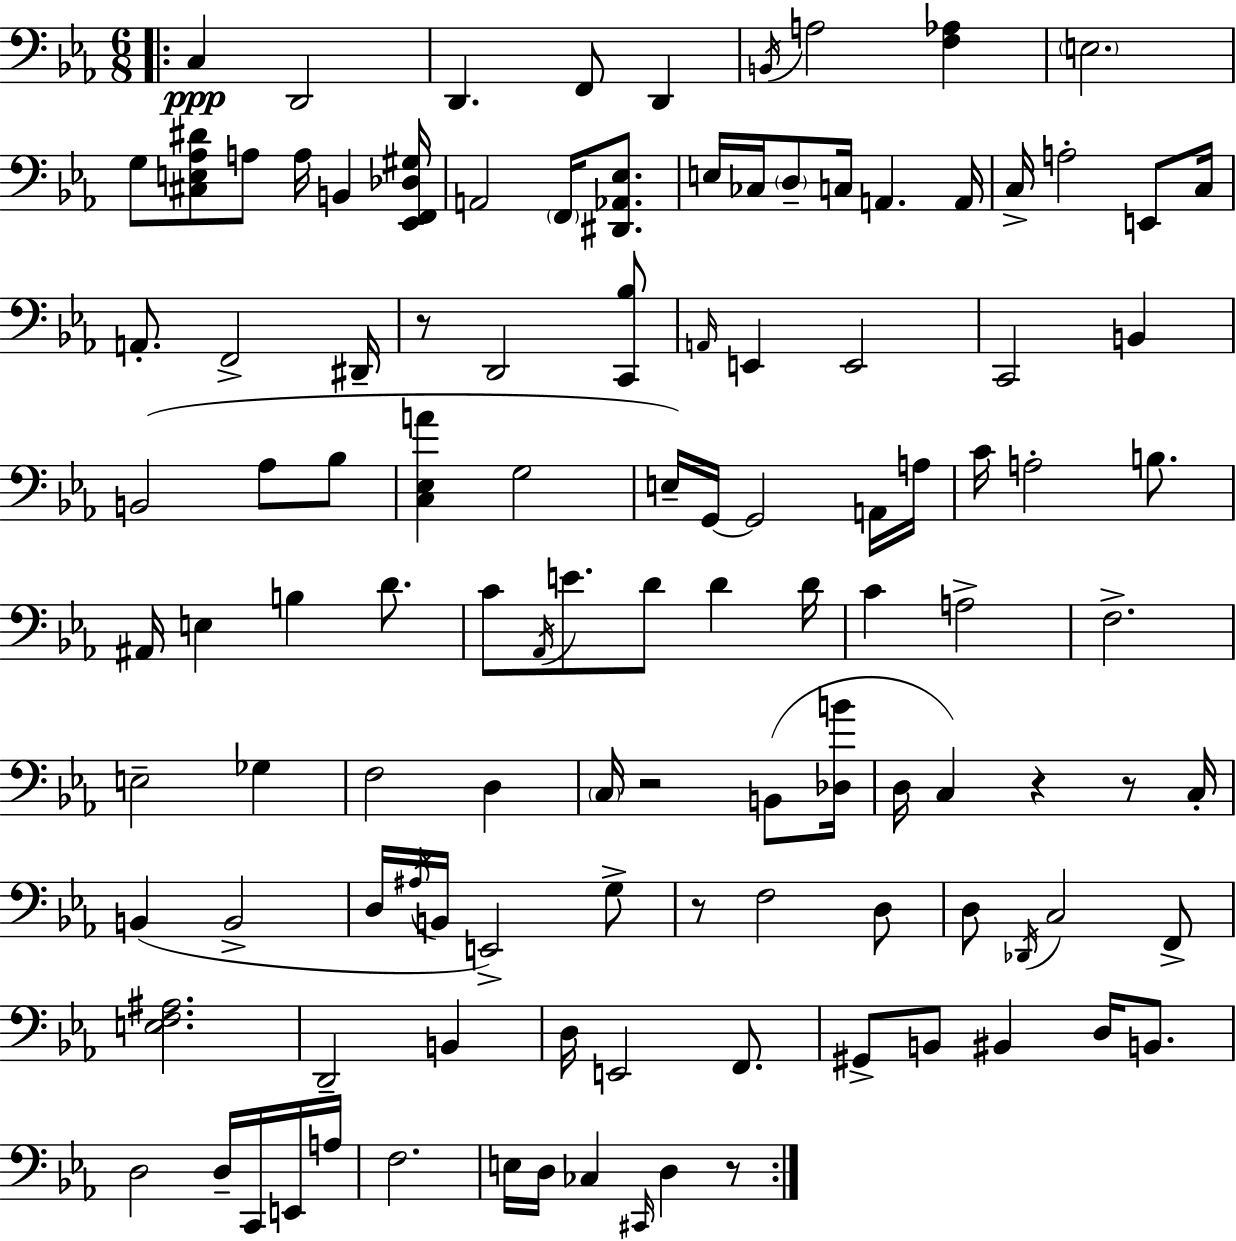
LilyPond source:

{
  \clef bass
  \numericTimeSignature
  \time 6/8
  \key ees \major
  \repeat volta 2 { \bar ".|:" c4\ppp d,2 | d,4. f,8 d,4 | \acciaccatura { b,16 } a2 <f aes>4 | \parenthesize e2. | \break g8 <cis e aes dis'>8 a8 a16 b,4 <ees, f, des gis>16 | a,2 \parenthesize f,16 <dis, aes, ees>8. | e16 ces16 \parenthesize d8-- c16 a,4. a,16 | c16-> a2-. e,8 c16 | \break a,8.-. f,2-> dis,16-- | r8 d,2 <c, bes>8 | \grace { a,16 } e,4 e,2 | c,2 b,4 | \break b,2( aes8 bes8 | <c ees a'>4 g2 | e16--) g,16~ g,2 a,16 a16 | c'16 a2-. b8. | \break ais,16 e4 b4 d'8. | c'8 \acciaccatura { aes,16 } e'8. d'8 d'4 d'16 | c'4 a2-> | f2.-> | \break e2-- ges4 | f2 d4 | \parenthesize c16 r2 b,8( <des b'>16 | d16 c4) r4 r8 c16-. | \break b,4( b,2-> | d16 \acciaccatura { ais16 } b,16 e,2->) g8-> | r8 f2 d8 | d8 \acciaccatura { des,16 } c2 f,8-> | \break <e f ais>2. | d,2-- b,4 | d16 e,2 f,8. | gis,8-> b,8 bis,4 d16 b,8. | \break d2 d16-- c,16 e,16 a16 | f2. | e16 d16 ces4 \grace { cis,16 } d4 r8 | }
}